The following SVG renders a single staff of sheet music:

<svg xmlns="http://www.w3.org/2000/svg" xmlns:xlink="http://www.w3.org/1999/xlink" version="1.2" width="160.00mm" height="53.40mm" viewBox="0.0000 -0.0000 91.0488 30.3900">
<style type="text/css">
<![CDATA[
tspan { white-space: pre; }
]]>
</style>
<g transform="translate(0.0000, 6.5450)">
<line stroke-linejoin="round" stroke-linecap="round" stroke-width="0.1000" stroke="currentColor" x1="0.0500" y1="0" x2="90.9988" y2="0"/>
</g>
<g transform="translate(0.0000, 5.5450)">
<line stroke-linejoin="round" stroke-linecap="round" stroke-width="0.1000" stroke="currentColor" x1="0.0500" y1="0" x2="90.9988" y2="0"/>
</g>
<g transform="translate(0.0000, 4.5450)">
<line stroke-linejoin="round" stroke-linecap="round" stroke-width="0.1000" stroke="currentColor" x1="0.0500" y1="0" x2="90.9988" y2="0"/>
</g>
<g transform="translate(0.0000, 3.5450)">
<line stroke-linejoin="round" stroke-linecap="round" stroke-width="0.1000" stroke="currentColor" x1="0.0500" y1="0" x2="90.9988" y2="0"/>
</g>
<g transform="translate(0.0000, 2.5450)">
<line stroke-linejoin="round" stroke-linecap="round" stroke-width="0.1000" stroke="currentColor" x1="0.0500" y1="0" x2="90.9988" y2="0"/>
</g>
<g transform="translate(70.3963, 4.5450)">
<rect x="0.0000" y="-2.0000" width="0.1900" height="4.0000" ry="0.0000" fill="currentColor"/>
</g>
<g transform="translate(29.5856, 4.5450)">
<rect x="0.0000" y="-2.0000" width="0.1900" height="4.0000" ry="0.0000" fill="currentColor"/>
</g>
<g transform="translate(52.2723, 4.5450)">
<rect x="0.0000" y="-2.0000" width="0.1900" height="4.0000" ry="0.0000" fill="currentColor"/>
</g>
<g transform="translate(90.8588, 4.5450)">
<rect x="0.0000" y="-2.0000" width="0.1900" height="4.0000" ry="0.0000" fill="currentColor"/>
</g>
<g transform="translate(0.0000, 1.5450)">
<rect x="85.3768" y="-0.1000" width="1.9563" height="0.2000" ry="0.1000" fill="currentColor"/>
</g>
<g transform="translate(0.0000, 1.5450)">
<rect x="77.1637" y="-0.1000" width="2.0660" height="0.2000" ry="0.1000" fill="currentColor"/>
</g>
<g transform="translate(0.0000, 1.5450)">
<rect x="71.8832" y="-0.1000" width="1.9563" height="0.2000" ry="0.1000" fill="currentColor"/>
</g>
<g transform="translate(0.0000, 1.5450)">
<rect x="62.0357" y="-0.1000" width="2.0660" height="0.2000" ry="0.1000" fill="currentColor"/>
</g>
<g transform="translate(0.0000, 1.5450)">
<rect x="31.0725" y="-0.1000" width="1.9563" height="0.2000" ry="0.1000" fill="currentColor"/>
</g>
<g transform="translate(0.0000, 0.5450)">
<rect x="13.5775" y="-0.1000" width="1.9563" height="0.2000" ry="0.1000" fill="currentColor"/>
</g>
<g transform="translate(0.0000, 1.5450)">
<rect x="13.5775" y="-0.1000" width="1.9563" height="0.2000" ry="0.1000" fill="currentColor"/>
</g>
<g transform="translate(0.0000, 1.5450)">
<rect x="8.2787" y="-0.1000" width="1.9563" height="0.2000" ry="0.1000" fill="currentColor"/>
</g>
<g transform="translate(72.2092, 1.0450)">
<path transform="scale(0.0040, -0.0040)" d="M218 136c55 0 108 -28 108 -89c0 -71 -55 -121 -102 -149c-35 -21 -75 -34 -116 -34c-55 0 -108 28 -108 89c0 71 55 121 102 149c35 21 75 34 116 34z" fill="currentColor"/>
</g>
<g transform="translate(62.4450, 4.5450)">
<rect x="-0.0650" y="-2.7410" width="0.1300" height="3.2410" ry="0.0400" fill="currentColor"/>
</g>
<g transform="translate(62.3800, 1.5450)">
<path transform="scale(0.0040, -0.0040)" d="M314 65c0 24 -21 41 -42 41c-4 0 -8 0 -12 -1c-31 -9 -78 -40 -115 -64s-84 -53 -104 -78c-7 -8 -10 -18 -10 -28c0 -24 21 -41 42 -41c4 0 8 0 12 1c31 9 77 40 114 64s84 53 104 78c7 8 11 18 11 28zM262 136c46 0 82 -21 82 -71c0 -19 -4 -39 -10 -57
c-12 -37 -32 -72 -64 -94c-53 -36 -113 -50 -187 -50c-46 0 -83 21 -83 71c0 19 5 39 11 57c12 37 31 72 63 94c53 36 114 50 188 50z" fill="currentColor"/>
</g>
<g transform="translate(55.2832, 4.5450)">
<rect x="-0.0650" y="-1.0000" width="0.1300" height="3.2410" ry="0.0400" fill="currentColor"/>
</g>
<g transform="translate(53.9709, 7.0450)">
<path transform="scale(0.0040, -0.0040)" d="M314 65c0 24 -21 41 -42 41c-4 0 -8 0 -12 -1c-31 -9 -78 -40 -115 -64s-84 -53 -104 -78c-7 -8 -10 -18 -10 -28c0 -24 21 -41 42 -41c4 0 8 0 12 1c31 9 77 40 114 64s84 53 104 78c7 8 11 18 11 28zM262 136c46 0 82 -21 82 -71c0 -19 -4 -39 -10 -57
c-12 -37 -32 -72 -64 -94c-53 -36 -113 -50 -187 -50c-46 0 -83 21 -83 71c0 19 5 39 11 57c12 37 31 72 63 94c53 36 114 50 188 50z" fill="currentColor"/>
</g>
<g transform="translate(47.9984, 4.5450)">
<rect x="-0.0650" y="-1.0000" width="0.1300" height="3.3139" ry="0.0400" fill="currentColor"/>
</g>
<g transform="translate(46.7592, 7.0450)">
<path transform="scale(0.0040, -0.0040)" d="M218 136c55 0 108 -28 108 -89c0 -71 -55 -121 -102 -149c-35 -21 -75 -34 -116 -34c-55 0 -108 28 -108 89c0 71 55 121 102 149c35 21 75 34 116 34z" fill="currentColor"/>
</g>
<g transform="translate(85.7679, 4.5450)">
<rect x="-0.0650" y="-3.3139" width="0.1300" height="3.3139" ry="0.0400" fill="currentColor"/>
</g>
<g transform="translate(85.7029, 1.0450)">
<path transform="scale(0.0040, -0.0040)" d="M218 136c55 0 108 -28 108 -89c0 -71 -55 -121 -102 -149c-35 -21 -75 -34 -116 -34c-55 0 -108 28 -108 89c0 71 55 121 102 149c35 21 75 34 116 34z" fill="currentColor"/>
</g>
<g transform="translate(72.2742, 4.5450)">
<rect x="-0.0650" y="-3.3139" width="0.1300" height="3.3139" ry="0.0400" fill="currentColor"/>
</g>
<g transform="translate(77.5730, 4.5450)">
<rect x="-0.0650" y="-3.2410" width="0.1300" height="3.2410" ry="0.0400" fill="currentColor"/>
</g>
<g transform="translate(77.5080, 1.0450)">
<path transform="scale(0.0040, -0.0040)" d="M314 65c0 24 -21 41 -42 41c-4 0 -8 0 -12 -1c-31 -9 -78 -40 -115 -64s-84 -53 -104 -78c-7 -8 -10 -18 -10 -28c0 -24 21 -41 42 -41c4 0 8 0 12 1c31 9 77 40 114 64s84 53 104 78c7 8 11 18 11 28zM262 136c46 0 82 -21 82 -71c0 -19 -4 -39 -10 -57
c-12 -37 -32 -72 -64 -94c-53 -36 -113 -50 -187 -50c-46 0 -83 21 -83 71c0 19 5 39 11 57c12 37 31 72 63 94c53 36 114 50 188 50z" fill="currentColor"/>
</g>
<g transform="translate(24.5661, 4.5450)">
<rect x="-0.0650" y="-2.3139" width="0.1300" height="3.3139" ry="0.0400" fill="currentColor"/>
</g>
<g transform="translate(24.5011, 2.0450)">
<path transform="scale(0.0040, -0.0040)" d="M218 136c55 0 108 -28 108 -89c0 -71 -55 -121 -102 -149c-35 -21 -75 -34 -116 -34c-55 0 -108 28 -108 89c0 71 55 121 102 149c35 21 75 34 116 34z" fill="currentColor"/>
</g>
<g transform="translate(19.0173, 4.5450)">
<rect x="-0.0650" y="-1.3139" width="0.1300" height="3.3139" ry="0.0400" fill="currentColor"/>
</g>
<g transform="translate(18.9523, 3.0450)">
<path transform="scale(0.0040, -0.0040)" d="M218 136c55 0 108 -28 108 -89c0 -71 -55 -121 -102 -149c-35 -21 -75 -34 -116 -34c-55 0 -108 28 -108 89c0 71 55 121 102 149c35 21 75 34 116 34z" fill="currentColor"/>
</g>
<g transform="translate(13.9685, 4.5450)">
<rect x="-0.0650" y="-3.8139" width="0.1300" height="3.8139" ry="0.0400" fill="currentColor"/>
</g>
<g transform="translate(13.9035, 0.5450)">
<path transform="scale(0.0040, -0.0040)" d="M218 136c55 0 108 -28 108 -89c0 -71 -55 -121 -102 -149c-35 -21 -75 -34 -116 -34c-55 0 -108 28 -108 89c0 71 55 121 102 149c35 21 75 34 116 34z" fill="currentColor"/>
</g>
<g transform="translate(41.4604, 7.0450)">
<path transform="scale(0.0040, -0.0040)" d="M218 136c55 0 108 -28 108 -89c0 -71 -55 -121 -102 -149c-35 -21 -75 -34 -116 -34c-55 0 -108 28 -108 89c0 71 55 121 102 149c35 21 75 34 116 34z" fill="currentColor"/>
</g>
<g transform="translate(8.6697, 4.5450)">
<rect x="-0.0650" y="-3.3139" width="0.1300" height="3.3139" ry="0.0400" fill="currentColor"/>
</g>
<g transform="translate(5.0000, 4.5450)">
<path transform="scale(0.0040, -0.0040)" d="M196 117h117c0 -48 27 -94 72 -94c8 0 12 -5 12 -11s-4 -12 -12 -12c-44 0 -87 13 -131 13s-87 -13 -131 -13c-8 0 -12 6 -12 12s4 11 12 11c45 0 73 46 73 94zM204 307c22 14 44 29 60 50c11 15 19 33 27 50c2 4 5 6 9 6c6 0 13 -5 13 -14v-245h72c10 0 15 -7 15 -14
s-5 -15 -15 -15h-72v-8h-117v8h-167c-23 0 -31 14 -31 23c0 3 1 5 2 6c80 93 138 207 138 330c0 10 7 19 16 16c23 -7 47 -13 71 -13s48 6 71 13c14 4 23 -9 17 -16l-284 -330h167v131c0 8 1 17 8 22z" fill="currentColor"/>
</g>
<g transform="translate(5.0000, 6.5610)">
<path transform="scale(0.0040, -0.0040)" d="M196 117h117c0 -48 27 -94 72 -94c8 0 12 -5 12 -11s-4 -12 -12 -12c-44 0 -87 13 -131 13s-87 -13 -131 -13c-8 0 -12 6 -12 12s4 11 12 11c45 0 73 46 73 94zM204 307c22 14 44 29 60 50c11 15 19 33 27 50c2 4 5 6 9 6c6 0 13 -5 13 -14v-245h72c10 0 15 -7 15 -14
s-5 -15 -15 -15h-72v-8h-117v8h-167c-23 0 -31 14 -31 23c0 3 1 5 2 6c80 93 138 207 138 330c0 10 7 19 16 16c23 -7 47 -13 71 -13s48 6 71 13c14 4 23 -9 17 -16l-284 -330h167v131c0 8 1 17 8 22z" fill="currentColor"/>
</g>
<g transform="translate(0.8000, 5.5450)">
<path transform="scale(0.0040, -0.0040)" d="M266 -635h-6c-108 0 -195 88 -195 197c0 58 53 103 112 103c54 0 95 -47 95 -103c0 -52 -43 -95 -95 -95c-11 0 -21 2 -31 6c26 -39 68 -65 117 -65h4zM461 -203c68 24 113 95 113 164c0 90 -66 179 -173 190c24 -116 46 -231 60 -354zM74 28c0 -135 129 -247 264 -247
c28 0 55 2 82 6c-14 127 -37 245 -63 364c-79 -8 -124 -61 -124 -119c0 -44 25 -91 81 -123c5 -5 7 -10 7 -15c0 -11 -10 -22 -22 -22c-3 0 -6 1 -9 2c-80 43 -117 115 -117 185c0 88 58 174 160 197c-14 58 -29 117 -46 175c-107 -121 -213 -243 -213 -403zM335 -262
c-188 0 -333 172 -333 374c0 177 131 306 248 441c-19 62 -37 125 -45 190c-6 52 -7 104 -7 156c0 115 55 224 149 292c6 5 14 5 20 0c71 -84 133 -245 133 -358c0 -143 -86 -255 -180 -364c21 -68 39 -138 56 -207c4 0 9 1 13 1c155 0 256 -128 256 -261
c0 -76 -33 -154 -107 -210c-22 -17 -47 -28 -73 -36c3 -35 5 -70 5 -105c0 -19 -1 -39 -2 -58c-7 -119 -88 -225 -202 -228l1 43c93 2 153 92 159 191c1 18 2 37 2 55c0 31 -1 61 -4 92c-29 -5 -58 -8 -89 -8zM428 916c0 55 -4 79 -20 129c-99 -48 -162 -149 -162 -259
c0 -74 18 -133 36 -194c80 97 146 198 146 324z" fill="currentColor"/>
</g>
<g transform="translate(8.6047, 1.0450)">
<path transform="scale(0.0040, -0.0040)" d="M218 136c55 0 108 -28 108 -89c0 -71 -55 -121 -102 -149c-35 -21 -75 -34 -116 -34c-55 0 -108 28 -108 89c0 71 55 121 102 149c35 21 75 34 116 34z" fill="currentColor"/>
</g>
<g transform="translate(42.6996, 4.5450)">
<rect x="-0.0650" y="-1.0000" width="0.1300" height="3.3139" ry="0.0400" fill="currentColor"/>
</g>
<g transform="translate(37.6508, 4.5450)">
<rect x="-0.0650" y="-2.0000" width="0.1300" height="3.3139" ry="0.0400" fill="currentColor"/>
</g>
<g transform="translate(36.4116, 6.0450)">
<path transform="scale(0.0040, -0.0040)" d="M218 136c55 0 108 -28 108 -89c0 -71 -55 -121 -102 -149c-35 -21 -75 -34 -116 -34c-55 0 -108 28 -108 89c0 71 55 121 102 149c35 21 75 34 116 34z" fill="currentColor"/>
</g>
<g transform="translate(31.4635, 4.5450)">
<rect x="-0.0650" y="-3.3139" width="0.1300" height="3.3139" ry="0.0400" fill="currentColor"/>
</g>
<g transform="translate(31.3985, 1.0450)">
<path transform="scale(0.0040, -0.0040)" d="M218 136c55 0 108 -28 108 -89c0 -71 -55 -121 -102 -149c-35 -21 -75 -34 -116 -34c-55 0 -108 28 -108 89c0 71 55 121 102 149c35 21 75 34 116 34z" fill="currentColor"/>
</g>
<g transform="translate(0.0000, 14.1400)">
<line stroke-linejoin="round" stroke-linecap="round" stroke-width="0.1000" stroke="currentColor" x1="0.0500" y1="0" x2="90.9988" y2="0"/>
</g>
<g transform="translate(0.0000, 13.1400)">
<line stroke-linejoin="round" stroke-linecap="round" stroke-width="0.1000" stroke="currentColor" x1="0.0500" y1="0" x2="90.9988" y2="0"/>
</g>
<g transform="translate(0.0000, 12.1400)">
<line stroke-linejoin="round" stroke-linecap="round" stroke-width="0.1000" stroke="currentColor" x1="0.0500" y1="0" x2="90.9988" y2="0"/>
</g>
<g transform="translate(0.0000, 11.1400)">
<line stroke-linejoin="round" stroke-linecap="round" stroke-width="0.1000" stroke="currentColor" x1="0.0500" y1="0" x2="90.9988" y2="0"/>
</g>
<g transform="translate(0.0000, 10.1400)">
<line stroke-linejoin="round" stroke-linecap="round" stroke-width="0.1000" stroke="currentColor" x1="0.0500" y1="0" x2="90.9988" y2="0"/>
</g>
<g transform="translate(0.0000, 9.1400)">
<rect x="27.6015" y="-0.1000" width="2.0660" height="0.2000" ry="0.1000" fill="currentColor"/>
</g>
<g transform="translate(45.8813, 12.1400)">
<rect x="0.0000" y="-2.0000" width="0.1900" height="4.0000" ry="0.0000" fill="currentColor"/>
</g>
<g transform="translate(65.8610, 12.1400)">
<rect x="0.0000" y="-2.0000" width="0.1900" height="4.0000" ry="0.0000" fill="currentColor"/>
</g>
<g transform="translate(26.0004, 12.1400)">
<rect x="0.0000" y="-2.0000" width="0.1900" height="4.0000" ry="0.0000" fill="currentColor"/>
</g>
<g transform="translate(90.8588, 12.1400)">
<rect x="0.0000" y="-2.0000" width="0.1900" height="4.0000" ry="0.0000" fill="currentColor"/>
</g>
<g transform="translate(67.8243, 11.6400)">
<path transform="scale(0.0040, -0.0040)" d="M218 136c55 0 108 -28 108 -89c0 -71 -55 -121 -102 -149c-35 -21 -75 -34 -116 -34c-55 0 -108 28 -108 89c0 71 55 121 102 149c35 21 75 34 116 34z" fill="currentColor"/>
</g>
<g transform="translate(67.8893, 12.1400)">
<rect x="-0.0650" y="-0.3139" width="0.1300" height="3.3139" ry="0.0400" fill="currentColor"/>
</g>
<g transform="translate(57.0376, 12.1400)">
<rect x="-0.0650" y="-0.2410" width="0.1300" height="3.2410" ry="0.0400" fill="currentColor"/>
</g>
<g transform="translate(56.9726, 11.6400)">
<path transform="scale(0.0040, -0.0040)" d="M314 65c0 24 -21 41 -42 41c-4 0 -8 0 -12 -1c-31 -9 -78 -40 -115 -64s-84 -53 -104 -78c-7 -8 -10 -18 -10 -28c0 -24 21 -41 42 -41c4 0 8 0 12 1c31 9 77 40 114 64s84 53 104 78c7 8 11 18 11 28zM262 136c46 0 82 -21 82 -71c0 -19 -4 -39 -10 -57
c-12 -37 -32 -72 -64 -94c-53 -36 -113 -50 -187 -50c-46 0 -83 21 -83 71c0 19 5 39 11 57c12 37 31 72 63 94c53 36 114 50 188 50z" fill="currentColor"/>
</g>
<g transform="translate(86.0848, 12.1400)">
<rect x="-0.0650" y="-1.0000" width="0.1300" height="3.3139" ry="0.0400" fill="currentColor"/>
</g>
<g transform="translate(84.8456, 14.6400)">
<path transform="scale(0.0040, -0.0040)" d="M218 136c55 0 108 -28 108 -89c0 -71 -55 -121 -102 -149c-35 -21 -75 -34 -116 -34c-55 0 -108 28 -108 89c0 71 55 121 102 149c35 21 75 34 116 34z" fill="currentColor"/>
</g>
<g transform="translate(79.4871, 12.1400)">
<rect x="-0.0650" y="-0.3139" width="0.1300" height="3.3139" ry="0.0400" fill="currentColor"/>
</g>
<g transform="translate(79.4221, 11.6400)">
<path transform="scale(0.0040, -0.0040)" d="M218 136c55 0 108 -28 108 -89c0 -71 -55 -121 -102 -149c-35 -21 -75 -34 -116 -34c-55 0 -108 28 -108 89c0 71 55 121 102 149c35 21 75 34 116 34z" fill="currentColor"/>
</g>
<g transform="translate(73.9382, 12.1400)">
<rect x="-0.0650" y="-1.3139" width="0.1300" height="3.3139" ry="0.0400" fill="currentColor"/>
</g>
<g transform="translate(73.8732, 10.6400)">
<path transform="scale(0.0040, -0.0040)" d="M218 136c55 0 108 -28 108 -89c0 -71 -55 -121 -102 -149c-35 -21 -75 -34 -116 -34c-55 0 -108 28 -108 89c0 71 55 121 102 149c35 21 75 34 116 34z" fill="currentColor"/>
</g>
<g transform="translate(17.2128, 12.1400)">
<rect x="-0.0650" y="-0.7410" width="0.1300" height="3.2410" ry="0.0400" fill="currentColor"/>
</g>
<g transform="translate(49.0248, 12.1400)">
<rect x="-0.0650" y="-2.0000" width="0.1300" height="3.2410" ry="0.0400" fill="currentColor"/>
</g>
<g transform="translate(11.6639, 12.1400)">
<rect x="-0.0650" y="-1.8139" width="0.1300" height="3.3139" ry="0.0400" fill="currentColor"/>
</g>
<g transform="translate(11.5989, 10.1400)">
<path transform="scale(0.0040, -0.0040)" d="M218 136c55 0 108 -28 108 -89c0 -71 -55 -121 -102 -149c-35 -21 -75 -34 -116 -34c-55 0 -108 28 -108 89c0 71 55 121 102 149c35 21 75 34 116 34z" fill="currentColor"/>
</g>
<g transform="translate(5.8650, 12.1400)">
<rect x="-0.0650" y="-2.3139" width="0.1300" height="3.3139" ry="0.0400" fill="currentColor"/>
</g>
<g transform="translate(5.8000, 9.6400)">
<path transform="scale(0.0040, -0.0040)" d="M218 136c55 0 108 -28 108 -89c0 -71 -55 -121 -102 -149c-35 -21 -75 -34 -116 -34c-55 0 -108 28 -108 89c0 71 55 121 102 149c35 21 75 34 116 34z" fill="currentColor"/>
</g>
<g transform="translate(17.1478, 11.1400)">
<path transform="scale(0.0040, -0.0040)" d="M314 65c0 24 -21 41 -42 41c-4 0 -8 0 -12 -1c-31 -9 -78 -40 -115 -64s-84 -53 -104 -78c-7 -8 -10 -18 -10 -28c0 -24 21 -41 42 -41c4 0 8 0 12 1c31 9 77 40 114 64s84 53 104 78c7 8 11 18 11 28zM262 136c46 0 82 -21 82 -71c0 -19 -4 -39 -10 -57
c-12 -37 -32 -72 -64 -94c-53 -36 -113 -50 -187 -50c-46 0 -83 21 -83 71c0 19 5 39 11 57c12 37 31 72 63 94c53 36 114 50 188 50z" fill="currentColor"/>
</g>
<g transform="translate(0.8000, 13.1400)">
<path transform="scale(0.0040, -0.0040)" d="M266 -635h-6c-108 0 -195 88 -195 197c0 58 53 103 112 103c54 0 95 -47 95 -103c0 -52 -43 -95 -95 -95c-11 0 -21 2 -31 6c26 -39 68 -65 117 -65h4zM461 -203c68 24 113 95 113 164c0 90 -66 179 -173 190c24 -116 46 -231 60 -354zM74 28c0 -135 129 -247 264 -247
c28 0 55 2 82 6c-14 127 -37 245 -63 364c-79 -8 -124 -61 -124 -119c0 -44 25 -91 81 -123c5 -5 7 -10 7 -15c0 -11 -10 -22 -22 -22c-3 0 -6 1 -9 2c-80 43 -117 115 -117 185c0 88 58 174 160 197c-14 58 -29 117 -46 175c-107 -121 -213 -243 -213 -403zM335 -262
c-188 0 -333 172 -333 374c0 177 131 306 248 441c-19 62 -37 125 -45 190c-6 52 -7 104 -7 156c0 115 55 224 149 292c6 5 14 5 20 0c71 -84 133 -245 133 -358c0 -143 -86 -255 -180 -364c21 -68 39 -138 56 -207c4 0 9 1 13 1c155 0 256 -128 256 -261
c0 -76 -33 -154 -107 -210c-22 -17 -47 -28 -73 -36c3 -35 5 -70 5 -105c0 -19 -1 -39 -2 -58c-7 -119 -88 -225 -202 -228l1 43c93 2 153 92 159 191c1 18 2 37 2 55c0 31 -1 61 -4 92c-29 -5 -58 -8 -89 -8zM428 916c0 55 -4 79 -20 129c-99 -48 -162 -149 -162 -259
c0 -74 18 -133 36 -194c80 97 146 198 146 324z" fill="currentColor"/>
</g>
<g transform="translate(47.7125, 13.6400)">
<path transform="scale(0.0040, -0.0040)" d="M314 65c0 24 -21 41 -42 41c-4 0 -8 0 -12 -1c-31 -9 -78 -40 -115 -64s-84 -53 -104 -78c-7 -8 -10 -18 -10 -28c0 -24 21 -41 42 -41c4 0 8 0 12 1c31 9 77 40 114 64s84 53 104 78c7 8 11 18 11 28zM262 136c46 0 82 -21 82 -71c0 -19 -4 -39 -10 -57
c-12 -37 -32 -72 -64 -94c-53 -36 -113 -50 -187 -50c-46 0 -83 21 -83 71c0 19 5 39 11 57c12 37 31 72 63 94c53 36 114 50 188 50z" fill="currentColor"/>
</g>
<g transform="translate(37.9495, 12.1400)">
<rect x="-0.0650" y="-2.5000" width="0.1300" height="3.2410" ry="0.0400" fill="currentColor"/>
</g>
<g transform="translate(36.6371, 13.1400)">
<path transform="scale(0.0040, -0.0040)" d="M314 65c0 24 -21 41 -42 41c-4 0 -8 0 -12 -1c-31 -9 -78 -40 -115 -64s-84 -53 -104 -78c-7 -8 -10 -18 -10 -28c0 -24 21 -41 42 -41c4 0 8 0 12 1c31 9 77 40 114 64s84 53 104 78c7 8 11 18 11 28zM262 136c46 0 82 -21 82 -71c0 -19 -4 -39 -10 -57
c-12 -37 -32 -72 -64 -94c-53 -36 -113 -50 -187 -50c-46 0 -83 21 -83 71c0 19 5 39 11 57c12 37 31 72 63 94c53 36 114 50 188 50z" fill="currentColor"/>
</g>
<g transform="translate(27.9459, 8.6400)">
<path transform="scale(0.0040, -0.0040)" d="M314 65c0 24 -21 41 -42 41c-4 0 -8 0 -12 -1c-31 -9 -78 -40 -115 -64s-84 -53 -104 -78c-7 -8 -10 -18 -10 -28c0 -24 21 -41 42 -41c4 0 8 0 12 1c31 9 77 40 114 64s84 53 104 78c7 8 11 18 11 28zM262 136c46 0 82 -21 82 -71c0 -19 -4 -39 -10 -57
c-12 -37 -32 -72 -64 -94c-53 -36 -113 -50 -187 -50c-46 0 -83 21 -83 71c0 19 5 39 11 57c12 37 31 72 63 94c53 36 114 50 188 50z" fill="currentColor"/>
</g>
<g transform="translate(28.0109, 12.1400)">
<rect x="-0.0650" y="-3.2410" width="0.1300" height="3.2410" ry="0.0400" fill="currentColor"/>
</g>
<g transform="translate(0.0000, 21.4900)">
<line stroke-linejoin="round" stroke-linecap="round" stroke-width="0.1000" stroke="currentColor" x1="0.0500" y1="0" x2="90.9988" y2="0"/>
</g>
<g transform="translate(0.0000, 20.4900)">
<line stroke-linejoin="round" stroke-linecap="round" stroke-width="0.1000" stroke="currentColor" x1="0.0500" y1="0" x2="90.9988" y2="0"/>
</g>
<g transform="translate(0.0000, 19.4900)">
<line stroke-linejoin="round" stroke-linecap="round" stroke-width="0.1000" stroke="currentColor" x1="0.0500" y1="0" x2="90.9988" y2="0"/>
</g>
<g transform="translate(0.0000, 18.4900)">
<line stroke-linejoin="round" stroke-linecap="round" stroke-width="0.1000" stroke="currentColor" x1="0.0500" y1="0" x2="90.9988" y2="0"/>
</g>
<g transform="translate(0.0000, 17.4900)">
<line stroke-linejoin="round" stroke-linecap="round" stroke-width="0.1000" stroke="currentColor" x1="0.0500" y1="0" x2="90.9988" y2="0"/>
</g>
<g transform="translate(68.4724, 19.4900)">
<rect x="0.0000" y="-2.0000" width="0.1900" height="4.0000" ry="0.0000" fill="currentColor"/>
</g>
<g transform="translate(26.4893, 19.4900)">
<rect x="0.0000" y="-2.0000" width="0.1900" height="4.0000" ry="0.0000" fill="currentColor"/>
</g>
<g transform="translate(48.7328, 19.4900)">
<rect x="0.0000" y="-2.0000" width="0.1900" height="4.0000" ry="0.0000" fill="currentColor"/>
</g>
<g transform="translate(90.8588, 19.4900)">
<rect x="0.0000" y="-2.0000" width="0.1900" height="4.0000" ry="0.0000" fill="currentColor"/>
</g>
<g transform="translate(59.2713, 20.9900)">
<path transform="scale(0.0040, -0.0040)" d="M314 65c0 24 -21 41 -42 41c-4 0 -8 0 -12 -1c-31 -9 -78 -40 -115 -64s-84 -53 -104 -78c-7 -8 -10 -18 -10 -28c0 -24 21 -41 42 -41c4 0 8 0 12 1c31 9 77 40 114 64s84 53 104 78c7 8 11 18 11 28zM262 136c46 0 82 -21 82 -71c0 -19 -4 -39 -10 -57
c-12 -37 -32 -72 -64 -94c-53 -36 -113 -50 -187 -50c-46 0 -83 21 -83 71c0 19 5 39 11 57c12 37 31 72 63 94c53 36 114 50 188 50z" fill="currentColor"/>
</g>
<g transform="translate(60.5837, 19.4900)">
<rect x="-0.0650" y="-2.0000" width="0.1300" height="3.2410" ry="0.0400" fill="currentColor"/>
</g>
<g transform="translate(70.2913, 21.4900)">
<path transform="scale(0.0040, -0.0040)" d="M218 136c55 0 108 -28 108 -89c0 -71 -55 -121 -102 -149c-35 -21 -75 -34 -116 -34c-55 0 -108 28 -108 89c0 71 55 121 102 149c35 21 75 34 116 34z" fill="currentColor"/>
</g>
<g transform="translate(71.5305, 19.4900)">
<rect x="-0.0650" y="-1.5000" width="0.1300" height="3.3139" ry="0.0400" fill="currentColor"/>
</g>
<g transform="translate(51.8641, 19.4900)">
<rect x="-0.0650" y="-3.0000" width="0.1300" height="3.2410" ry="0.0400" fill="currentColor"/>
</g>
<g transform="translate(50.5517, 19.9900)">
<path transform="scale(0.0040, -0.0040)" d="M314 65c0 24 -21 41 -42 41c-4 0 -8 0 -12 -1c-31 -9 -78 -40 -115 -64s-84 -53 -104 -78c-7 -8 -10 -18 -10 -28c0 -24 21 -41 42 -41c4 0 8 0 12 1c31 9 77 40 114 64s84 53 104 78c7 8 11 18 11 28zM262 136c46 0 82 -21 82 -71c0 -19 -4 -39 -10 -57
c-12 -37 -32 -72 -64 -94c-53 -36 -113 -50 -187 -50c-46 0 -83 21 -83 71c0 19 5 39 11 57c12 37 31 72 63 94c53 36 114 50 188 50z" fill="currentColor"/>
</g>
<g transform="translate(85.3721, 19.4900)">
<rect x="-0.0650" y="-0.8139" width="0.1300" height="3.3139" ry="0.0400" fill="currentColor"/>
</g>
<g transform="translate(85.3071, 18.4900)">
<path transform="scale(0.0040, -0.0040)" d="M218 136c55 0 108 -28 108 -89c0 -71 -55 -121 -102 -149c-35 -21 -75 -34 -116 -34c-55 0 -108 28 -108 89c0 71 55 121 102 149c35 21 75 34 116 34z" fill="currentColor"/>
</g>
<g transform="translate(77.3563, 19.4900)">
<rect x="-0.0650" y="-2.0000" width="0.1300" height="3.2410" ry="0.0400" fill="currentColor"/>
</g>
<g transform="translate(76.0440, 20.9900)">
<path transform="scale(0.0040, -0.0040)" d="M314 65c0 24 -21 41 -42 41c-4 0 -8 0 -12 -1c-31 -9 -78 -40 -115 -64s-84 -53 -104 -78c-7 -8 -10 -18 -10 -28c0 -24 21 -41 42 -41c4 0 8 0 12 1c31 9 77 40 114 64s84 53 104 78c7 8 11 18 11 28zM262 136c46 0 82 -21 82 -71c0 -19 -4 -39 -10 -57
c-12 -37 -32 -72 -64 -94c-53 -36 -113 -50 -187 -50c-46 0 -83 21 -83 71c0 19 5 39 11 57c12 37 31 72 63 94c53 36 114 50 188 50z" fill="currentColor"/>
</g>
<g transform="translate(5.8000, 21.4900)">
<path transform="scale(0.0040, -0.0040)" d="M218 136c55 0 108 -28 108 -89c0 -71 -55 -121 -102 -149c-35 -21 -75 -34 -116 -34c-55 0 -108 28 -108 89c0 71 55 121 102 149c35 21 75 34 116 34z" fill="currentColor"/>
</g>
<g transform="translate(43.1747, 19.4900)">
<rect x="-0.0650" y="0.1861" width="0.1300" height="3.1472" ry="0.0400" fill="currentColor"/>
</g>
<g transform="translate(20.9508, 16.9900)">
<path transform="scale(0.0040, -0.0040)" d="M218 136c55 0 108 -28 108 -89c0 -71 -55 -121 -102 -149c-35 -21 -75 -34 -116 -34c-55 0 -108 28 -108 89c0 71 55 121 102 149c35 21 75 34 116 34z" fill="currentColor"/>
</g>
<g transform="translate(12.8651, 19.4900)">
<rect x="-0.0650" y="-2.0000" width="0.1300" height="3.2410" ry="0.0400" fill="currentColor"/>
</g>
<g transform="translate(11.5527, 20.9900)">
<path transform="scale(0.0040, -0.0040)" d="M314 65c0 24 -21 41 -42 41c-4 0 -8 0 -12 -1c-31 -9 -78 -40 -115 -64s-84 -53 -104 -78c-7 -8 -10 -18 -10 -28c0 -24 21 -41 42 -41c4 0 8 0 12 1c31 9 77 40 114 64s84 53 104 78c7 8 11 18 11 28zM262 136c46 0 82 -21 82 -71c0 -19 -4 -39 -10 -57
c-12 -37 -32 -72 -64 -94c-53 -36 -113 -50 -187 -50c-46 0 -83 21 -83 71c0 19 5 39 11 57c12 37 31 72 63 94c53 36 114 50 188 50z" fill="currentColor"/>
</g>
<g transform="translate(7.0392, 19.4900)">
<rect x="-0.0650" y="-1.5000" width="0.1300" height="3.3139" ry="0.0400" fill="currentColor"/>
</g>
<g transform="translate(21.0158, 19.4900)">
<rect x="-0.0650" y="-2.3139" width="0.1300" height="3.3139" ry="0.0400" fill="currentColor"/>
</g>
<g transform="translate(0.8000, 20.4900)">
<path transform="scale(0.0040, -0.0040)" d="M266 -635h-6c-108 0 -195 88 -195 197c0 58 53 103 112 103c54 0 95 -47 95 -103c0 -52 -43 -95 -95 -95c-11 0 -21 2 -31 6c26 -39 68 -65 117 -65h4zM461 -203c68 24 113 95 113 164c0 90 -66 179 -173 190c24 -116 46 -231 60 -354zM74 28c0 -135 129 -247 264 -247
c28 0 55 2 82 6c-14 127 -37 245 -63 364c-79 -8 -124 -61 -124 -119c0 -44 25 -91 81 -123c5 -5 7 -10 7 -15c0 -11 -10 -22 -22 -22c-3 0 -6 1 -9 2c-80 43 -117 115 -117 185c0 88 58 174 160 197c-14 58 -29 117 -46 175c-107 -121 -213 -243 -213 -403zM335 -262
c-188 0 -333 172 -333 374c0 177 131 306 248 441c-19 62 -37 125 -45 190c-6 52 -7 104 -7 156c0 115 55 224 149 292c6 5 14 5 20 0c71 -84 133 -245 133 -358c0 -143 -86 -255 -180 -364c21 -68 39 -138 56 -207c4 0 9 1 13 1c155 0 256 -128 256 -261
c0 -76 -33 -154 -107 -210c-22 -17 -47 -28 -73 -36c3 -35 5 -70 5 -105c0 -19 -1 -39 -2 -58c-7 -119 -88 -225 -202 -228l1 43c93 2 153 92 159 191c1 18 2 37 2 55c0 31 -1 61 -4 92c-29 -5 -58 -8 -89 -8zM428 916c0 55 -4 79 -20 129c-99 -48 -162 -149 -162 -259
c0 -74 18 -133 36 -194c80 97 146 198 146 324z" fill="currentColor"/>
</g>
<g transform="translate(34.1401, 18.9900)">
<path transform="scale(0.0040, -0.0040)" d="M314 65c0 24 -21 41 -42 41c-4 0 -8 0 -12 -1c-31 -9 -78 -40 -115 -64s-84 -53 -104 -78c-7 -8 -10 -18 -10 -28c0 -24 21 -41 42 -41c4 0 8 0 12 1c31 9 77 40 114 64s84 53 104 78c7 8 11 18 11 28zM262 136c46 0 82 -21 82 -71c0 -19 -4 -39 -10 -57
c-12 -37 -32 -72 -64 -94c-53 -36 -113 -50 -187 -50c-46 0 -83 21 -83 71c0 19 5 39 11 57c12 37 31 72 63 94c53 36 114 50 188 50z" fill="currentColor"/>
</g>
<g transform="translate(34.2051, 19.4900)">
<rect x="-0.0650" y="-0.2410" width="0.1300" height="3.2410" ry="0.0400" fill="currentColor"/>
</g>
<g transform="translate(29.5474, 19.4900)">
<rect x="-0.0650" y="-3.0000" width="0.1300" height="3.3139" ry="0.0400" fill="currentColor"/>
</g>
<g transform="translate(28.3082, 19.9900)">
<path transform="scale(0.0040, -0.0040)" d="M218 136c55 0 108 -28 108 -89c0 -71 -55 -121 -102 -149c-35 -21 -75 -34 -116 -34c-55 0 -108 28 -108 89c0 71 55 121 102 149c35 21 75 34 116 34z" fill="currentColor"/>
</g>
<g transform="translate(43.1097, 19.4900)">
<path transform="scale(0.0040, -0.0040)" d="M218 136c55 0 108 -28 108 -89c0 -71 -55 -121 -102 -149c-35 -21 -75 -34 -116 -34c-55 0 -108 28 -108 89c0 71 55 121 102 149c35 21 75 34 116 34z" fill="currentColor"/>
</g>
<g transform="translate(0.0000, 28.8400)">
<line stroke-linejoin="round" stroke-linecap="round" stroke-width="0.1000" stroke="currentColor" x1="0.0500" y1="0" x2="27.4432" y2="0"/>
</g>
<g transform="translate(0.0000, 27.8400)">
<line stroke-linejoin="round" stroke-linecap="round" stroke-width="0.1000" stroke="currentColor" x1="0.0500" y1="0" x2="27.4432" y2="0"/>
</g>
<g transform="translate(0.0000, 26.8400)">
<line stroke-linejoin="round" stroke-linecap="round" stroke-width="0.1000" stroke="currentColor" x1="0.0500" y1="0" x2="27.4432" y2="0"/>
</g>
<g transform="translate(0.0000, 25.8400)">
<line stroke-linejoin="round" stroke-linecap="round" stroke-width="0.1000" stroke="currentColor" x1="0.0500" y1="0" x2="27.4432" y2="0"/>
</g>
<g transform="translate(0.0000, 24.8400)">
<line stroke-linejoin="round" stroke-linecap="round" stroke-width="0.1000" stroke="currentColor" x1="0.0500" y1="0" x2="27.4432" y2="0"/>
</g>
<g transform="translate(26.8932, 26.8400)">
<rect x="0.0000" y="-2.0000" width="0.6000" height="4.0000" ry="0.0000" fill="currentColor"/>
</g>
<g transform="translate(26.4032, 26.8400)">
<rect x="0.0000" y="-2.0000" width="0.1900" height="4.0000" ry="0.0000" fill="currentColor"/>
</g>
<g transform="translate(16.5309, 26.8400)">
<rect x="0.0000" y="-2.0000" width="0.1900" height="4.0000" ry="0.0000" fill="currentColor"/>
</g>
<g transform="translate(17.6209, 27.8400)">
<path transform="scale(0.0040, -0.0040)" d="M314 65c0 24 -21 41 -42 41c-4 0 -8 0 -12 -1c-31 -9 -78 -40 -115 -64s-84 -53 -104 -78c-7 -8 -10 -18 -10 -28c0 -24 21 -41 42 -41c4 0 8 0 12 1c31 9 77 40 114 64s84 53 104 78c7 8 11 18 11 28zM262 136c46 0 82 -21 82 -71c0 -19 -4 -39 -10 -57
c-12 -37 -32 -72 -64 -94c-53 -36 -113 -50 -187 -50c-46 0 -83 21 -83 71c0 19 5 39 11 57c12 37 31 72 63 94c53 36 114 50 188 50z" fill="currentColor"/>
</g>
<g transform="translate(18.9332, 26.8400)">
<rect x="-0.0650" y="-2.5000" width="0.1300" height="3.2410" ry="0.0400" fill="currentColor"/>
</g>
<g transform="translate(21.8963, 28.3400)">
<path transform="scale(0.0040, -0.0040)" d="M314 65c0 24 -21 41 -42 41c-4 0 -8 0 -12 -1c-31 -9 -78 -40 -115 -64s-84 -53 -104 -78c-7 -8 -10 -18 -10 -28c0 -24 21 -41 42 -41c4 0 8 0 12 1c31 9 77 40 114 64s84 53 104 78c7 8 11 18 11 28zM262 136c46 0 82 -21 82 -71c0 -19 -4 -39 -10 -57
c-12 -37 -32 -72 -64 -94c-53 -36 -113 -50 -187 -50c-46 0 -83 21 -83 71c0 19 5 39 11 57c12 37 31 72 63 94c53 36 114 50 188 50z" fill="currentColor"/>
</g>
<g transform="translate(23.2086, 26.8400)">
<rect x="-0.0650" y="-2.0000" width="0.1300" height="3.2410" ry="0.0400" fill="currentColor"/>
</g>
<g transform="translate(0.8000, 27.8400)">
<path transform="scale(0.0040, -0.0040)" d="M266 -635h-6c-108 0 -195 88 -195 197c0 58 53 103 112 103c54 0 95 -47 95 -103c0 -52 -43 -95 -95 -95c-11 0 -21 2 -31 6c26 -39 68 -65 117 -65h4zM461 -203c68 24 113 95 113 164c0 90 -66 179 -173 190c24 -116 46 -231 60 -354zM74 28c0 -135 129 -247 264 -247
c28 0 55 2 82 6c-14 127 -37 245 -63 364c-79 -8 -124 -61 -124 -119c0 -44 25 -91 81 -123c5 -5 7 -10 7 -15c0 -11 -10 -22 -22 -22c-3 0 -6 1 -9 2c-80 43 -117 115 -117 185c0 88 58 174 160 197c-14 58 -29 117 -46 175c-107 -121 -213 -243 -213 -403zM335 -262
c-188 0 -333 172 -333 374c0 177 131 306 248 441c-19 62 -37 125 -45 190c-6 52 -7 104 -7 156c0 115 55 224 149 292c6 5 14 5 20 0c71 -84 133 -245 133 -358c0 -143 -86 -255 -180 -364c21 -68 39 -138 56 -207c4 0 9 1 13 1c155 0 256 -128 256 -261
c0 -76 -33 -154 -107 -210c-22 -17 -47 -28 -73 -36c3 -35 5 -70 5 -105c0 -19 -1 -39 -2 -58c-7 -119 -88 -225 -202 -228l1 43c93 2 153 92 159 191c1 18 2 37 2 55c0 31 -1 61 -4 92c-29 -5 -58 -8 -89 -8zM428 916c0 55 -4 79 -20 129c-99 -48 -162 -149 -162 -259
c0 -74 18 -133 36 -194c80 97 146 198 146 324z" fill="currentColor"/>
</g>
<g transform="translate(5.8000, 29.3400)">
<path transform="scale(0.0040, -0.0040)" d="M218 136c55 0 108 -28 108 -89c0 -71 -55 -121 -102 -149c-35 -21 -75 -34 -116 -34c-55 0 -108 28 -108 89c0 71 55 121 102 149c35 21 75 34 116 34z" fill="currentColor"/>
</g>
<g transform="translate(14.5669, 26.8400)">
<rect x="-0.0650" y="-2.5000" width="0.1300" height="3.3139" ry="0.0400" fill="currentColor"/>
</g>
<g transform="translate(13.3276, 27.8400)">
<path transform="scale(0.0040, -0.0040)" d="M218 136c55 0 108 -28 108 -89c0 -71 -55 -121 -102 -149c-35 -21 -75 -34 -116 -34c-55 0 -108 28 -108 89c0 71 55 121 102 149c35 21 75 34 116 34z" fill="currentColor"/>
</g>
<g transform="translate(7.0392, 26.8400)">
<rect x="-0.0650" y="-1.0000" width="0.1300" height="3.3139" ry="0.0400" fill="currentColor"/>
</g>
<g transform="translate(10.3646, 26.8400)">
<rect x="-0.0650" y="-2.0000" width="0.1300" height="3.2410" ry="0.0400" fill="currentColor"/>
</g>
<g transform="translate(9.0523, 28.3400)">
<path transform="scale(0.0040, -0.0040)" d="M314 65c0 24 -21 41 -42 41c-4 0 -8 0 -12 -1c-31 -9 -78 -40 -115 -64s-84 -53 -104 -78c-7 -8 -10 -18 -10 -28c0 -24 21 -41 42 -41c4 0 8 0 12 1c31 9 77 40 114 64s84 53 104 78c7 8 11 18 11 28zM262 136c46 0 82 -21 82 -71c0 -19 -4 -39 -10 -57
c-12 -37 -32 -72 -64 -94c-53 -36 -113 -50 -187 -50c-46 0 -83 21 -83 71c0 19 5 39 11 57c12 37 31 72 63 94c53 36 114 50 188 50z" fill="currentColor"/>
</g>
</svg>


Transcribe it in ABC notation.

X:1
T:
M:4/4
L:1/8
K:C
b2 c'2 e2 g2 | b2 F2 D2 D2 | D4 a4 | b2 b4 b2 |
g2 f2 d4 | b4 G4 | F4 c4 | c2 e2 c2 D2 |
E2 F4 g2 | A2 c4 B2 | A4 F4 | E2 F4 d2 |
D2 F4 G2 | G4 F4 |]